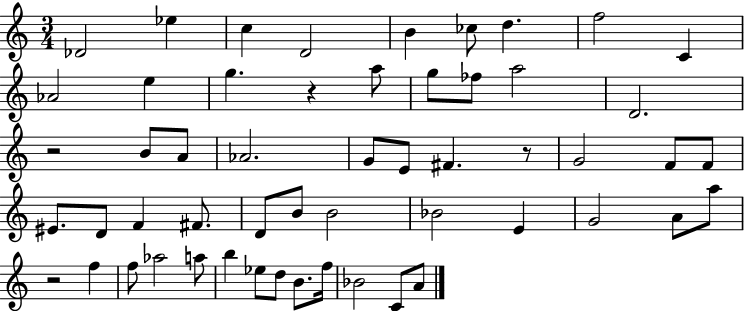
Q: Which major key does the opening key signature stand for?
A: C major